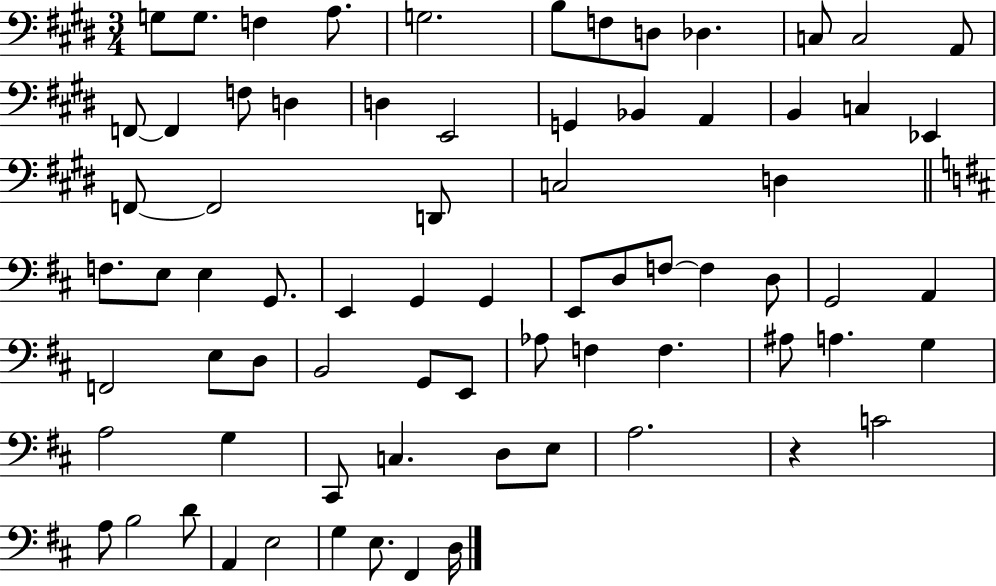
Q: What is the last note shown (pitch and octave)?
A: D3